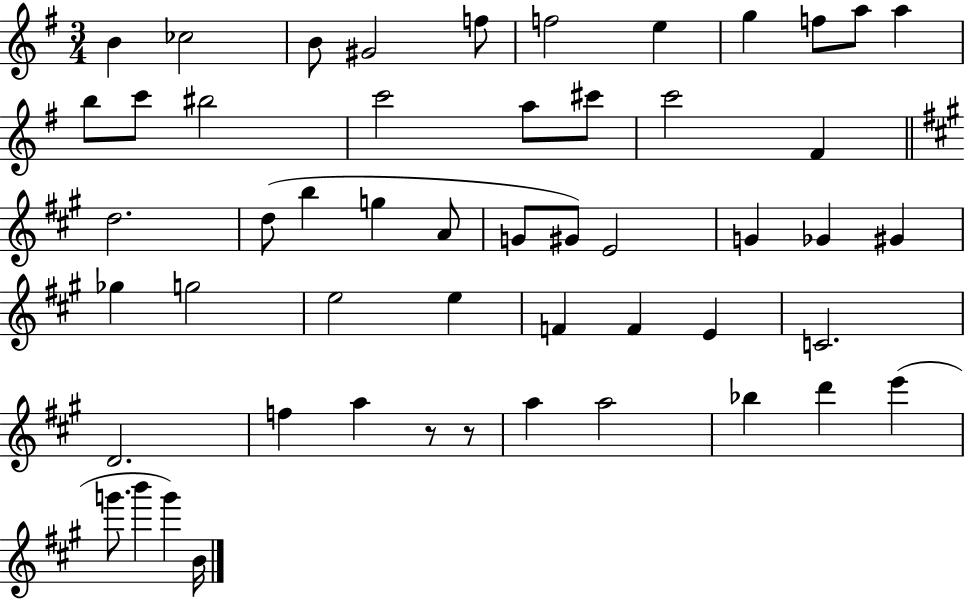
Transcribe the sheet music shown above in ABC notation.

X:1
T:
M:3/4
L:1/8
K:G
B2 _c4 | B ^G4 =f | =f4 e2 | g2 =f a a2 |
b c' ^b4 | c'4 a ^c' | c'4 F2 ||
K:A
d6 | (d b2 =g2 A | =G ^G) E4 | =G2 _G2 ^G2 |
_g2 =g4 | e4 e2 | =F2 =F2 E2 | =C6 |
D6 | =f2 a2 z z | a2 a4 | _b2 d'2 (e'2 |
=g'3/2 b'2 =g'2) B/2 |]